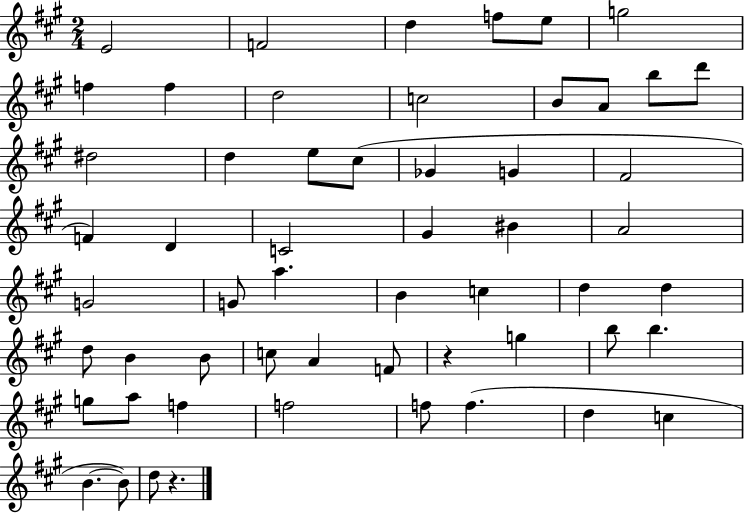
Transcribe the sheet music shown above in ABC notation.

X:1
T:
M:2/4
L:1/8
K:A
E4 | =F4 | d2 =f e | =g4 |
=f2 =f2 | d4 | =c4 | B A b d' |
^d4 | d2 e (c | _G2 =G2 | F4 |
=F2) D2 | =C4 | G2 ^B2 | A4 |
=G4 | =G a3 | B2 =c2 | d2 d2 |
d B2 B | =c A2 =F | z2 =g2 | b b3 |
=g a =f2 | =f4 | =f (=f3 | d2 =c2 |
B3- B) | d z3 |]